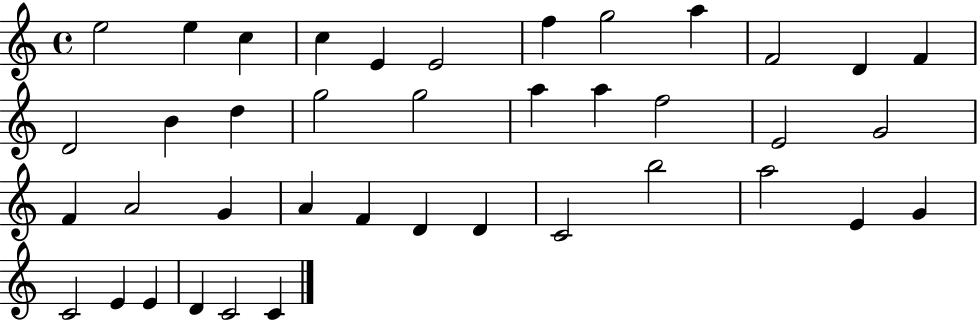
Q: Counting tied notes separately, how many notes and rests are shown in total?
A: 40